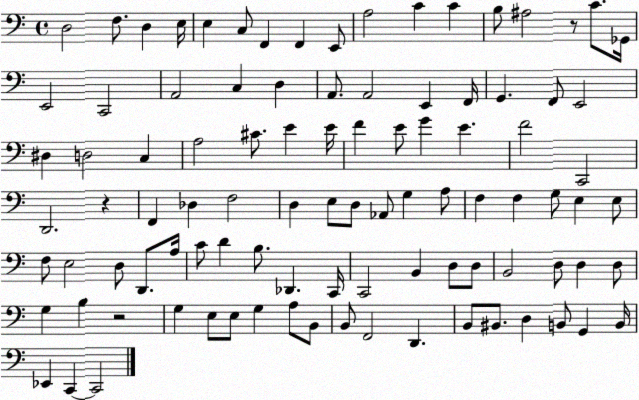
X:1
T:
M:C
L:1/8
K:C clef=bass
D,4 F,3/2 D,2 E,/2 | E,2 C, F,,2 F,,2 E,, | A,4 C2 C2 | B, ^A,4 z C3/2 _G,,/2 |
E,,4 C,,4 | A,,4 C,2 D,2 | A,,3/2 A,,4 E,,2 F,,/2 | G,,3 F,, E,,4 |
^D,2 =D,4 C,2 | A,4 ^C3/2 E2 E/2 | F2 E G2 E3 | F4 C,,4 |
D,,6 z2 | F,,2 _D,2 F,4 | D,2 E, D, _A,, G,2 =A, | F,2 F,2 G, E,2 E, |
F, E,4 D, D,,3/2 A,/2 | C D2 B,3/2 _D,,3 C,,/2 | C,,4 B,,2 D, D, | B,,4 D, D,2 D, |
G,2 B,2 z4 | G,2 E, E, G,2 A, B,, | B,, F,,4 D,,3 | B,, ^B,,3/2 D,2 =B,, G,,2 =B,,/2 |
_E,,2 C,,2- C,,4 |]